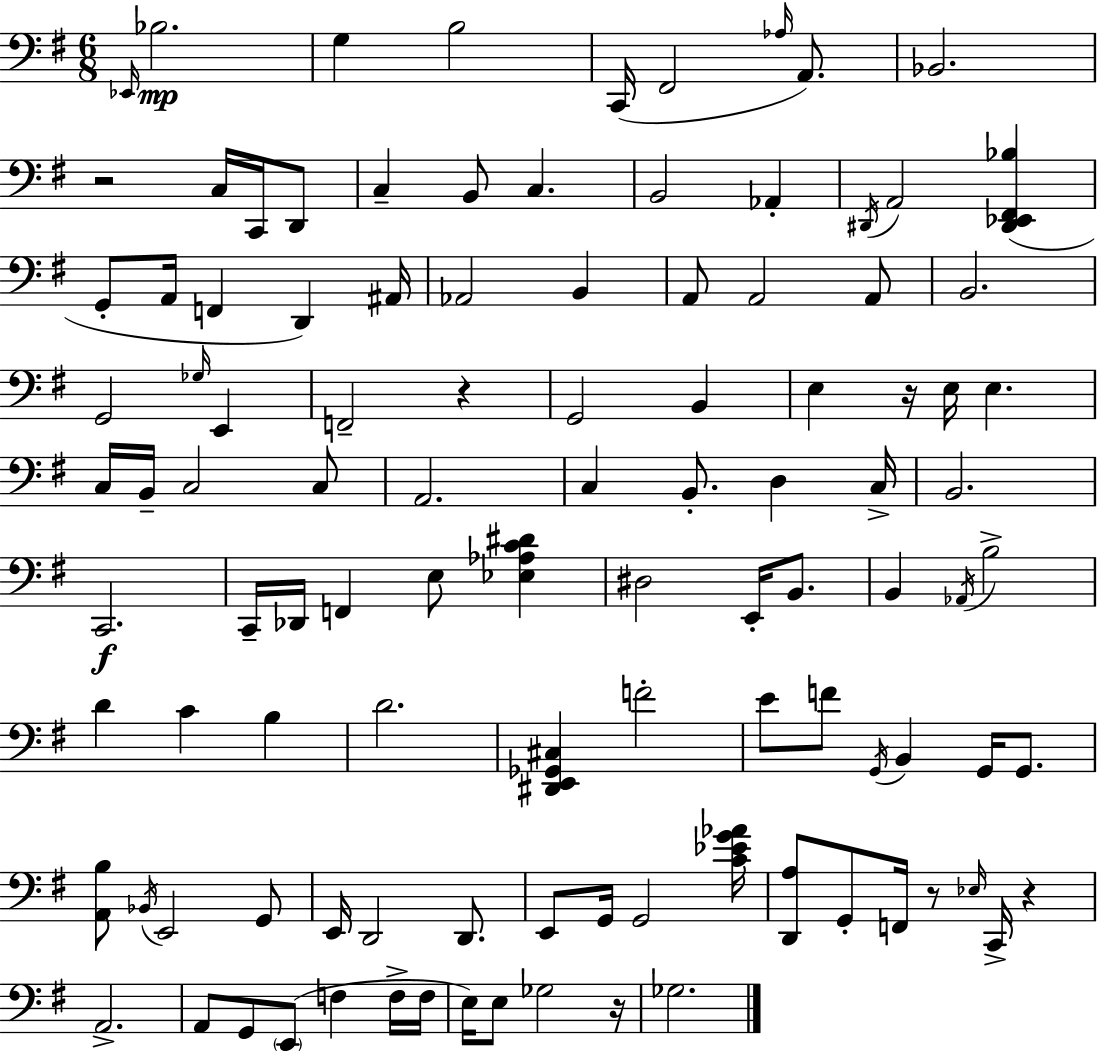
X:1
T:
M:6/8
L:1/8
K:Em clef=bass
{_E,,/2} !mp!_B,6 | G,2 B,4 | (C,,/2 F,,4 {_A,/2} =A,,3/2) | _B,,6 |
z4 C,/2 C,,/2 D,, | !tenuto!C,2 B,, C,3 | B,,4 ._A,,2 | {/^D,,/2} A,,4 ([^D,,_E,,F,,_B,]2 |
.G,, A,,/2 =F,,2 D,,2) ^A,,/2 | _A,,4 B,,2 | A,, A,,4 A,, | B,,6 |
G,,4 {_G,/2} E,,2 | !tenuto!=F,,4 z2 | G,,4 B,,2 | E,2 z/2 E,/2 E,3 |
C,/2 !tenuto!B,,/2 C,4 C, | A,,6 | C,2 .B,,3/2 D,2 !accent!C,/2 | B,,6 |
!f!C,,6 | !tenuto!C,,/2 _D,,/2 =F,,2 E, [_E,_A,C^D]2 | ^D,4 .E,,/2 B,,3/2 | B,,2 {/_A,,/2} !accent!B,4 |
D2 C2 B,2 | D6 | [^D,,E,,_G,,^C,]2 .=F4 | E =F {/G,,/2} B,,2 G,,/2 G,,3/2 |
[A,,B,] {/_B,,/2} E,,4 G,, | E,,/2 D,,4 D,,3/2 | E,, G,,/2 G,,4 [C_EG_A]/2 | [D,,A,] .G,, =F,,/2 z {_E,/2} !accent!C,,/2 z2 |
!accent!A,,6 | A,, G,, (E,, =F,2 !accent!=F,/2 =F,/2 | E,/2) E, _G,4 z/2 | _G,6 |]